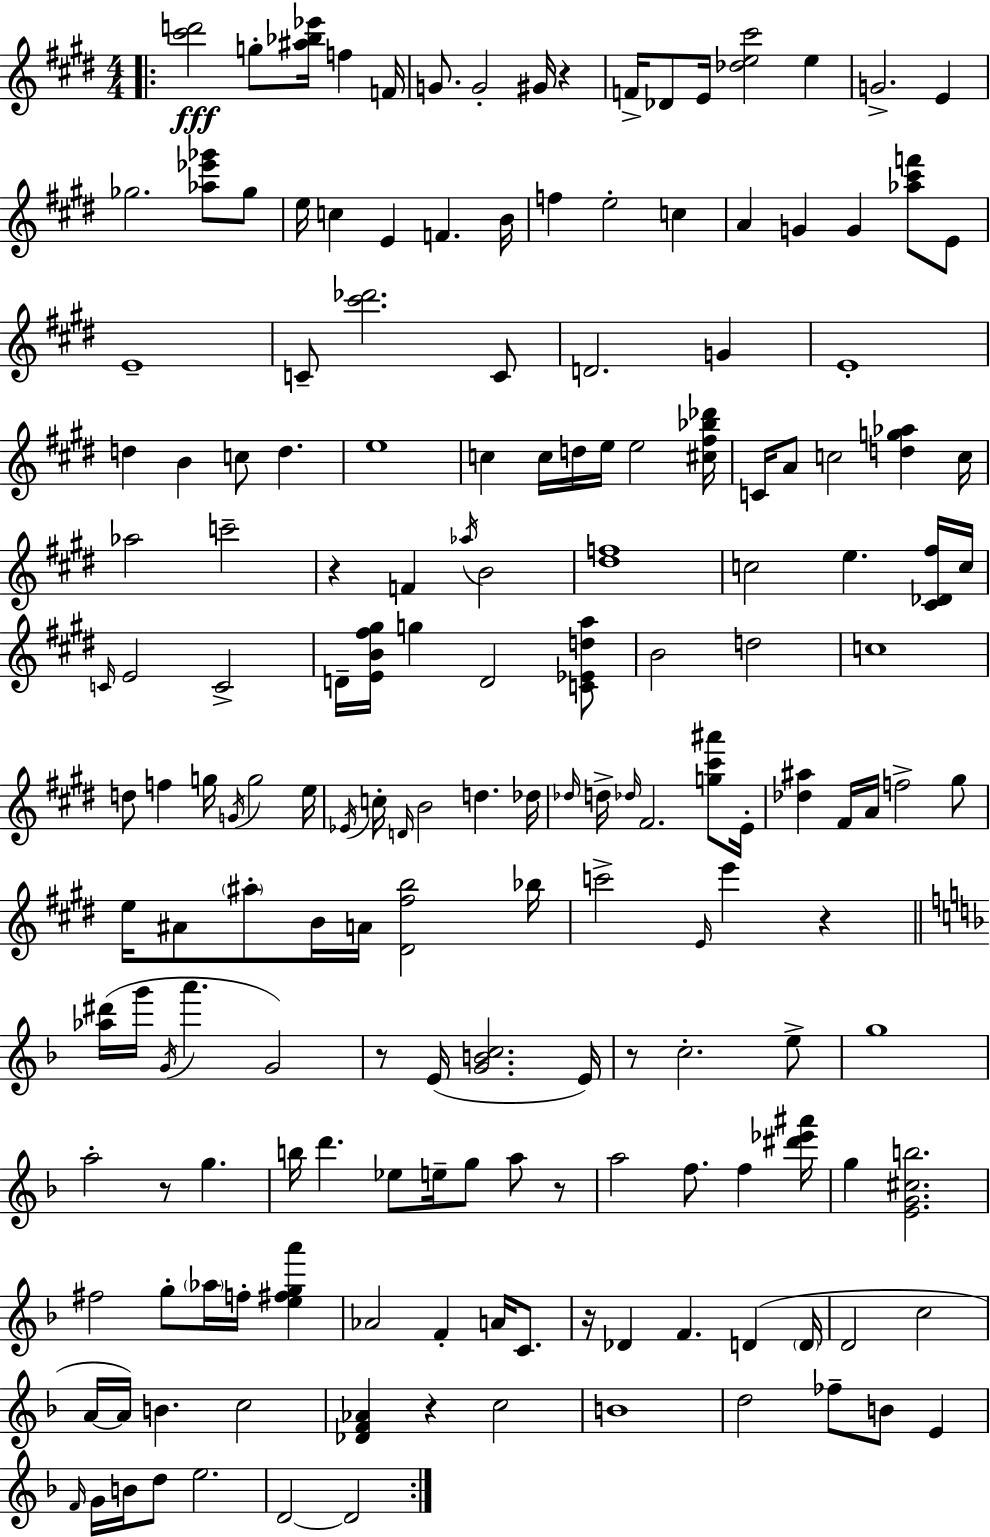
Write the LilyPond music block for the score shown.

{
  \clef treble
  \numericTimeSignature
  \time 4/4
  \key e \major
  \repeat volta 2 { \bar ".|:" <cis''' d'''>2\fff g''8-. <ais'' bes'' ees'''>16 f''4 f'16 | g'8. g'2-. gis'16 r4 | f'16-> des'8 e'16 <des'' e'' cis'''>2 e''4 | g'2.-> e'4 | \break ges''2. <aes'' ees''' ges'''>8 ges''8 | e''16 c''4 e'4 f'4. b'16 | f''4 e''2-. c''4 | a'4 g'4 g'4 <aes'' cis''' f'''>8 e'8 | \break e'1-- | c'8-- <cis''' des'''>2. c'8 | d'2. g'4 | e'1-. | \break d''4 b'4 c''8 d''4. | e''1 | c''4 c''16 d''16 e''16 e''2 <cis'' fis'' bes'' des'''>16 | c'16 a'8 c''2 <d'' g'' aes''>4 c''16 | \break aes''2 c'''2-- | r4 f'4 \acciaccatura { aes''16 } b'2 | <dis'' f''>1 | c''2 e''4. <cis' des' fis''>16 c''16 | \break \grace { c'16 } e'2 c'2-> | d'16-- <e' b' fis'' gis''>16 g''4 d'2 <c' ees' d'' a''>8 | b'2 d''2 | c''1 | \break d''8 f''4 g''16 \acciaccatura { g'16 } g''2 e''16 | \acciaccatura { ees'16 } c''16-. \grace { d'16 } b'2 d''4. des''16 | \grace { des''16 } d''16-> \grace { des''16 } fis'2. <g'' cis''' ais'''>8 e'16-. | <des'' ais''>4 fis'16 a'16 f''2-> gis''8 | \break e''16 ais'8 \parenthesize ais''8-. b'16 a'16 <dis' fis'' b''>2 bes''16 | c'''2-> \grace { e'16 } e'''4 r4 | \bar "||" \break \key d \minor <aes'' dis'''>16( g'''16 \acciaccatura { g'16 } a'''4. g'2) | r8 e'16( <g' b' c''>2. e'16) | r8 c''2.-. e''8-> | g''1 | \break a''2-. r8 g''4. | b''16 d'''4. ees''8 e''16-- g''8 a''8 r8 | a''2 f''8. f''4 <dis''' ees''' ais'''>16 | g''4 <e' g' cis'' b''>2. | \break fis''2 g''8-. \parenthesize aes''16 f''16-. <e'' fis'' g'' a'''>4 | aes'2 f'4-. a'16 c'8. | r16 des'4 f'4. d'4( \parenthesize d'16 | d'2 c''2 | \break a'16~ a'16) b'4. c''2 | <des' f' aes'>4 r4 c''2 | b'1 | d''2 fes''8-- b'8 e'4 | \break \grace { f'16 } g'16 b'16 d''8 e''2. | d'2~ d'2 | }
}